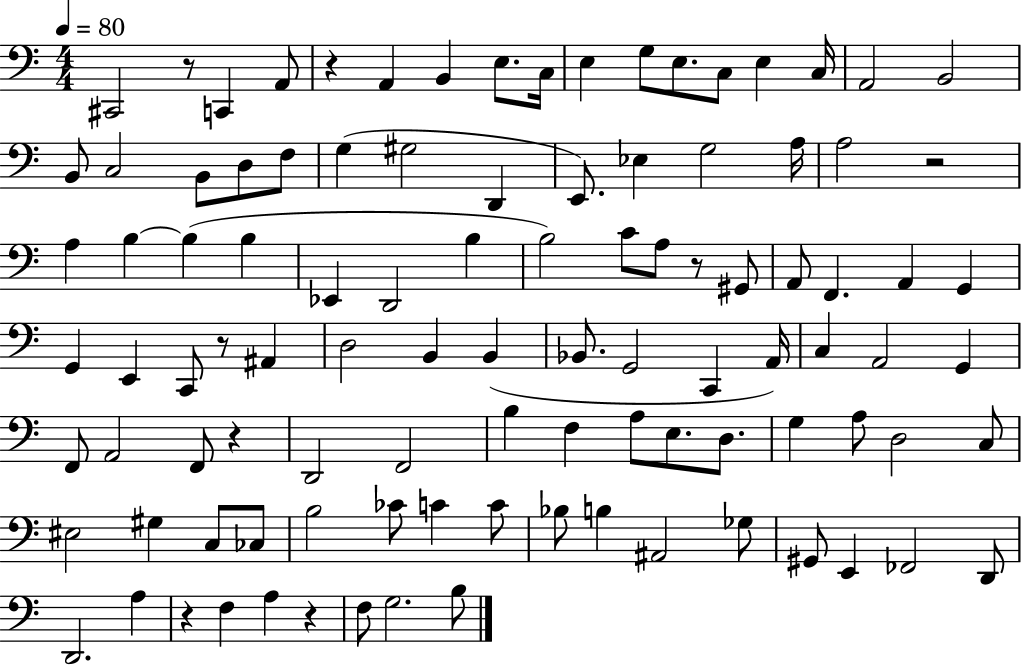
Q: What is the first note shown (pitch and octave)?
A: C#2